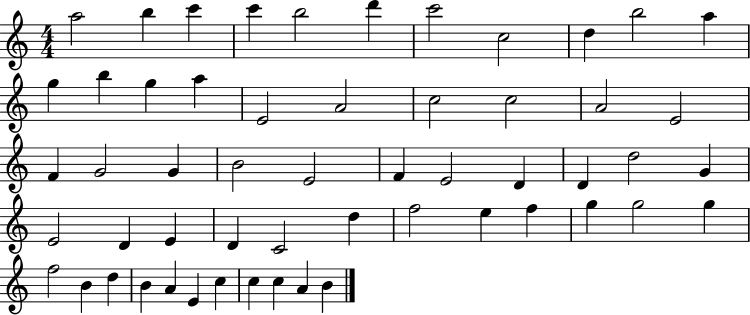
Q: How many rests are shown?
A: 0